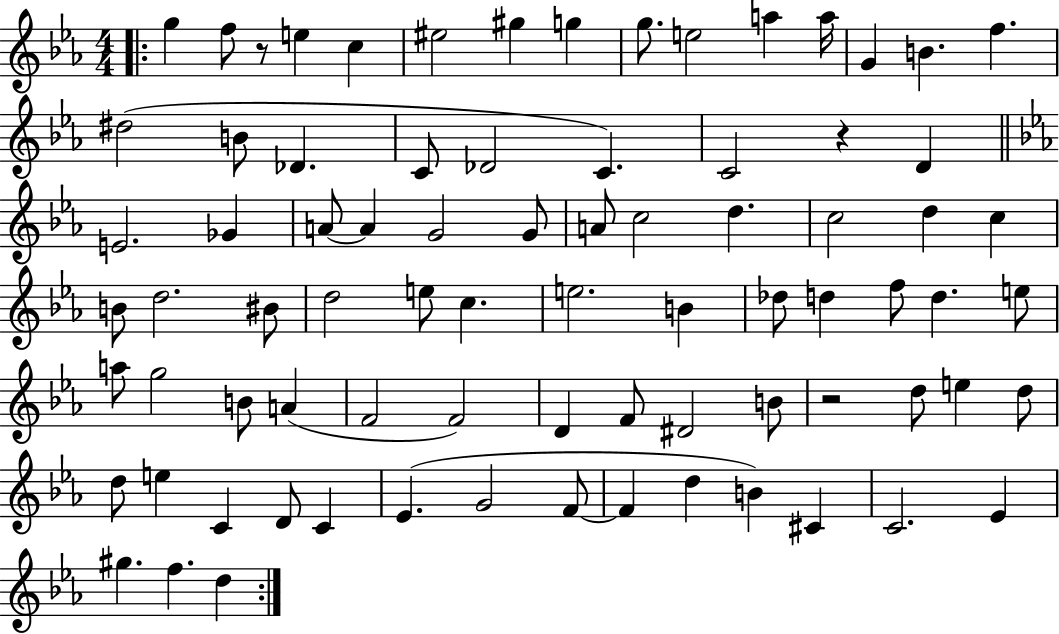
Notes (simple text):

G5/q F5/e R/e E5/q C5/q E#5/h G#5/q G5/q G5/e. E5/h A5/q A5/s G4/q B4/q. F5/q. D#5/h B4/e Db4/q. C4/e Db4/h C4/q. C4/h R/q D4/q E4/h. Gb4/q A4/e A4/q G4/h G4/e A4/e C5/h D5/q. C5/h D5/q C5/q B4/e D5/h. B#4/e D5/h E5/e C5/q. E5/h. B4/q Db5/e D5/q F5/e D5/q. E5/e A5/e G5/h B4/e A4/q F4/h F4/h D4/q F4/e D#4/h B4/e R/h D5/e E5/q D5/e D5/e E5/q C4/q D4/e C4/q Eb4/q. G4/h F4/e F4/q D5/q B4/q C#4/q C4/h. Eb4/q G#5/q. F5/q. D5/q